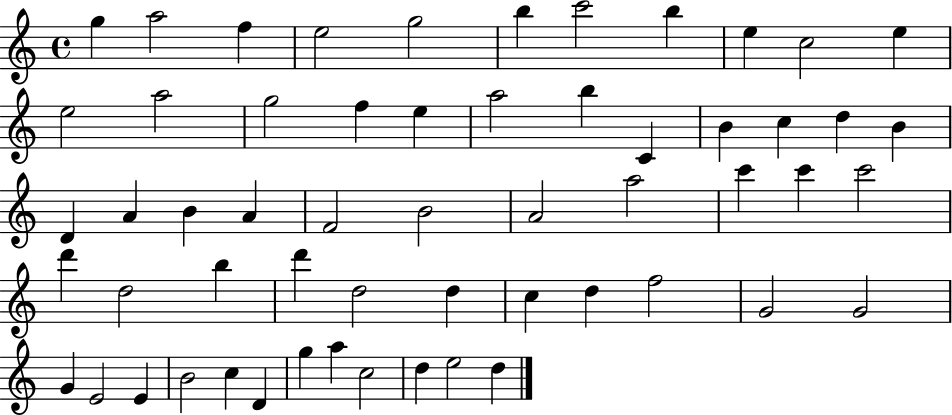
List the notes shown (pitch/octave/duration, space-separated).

G5/q A5/h F5/q E5/h G5/h B5/q C6/h B5/q E5/q C5/h E5/q E5/h A5/h G5/h F5/q E5/q A5/h B5/q C4/q B4/q C5/q D5/q B4/q D4/q A4/q B4/q A4/q F4/h B4/h A4/h A5/h C6/q C6/q C6/h D6/q D5/h B5/q D6/q D5/h D5/q C5/q D5/q F5/h G4/h G4/h G4/q E4/h E4/q B4/h C5/q D4/q G5/q A5/q C5/h D5/q E5/h D5/q